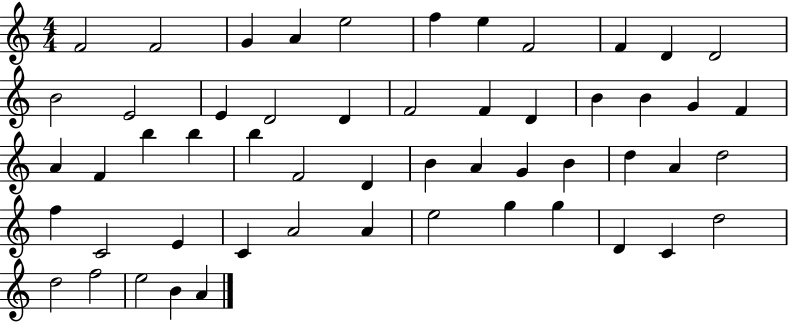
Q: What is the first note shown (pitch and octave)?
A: F4